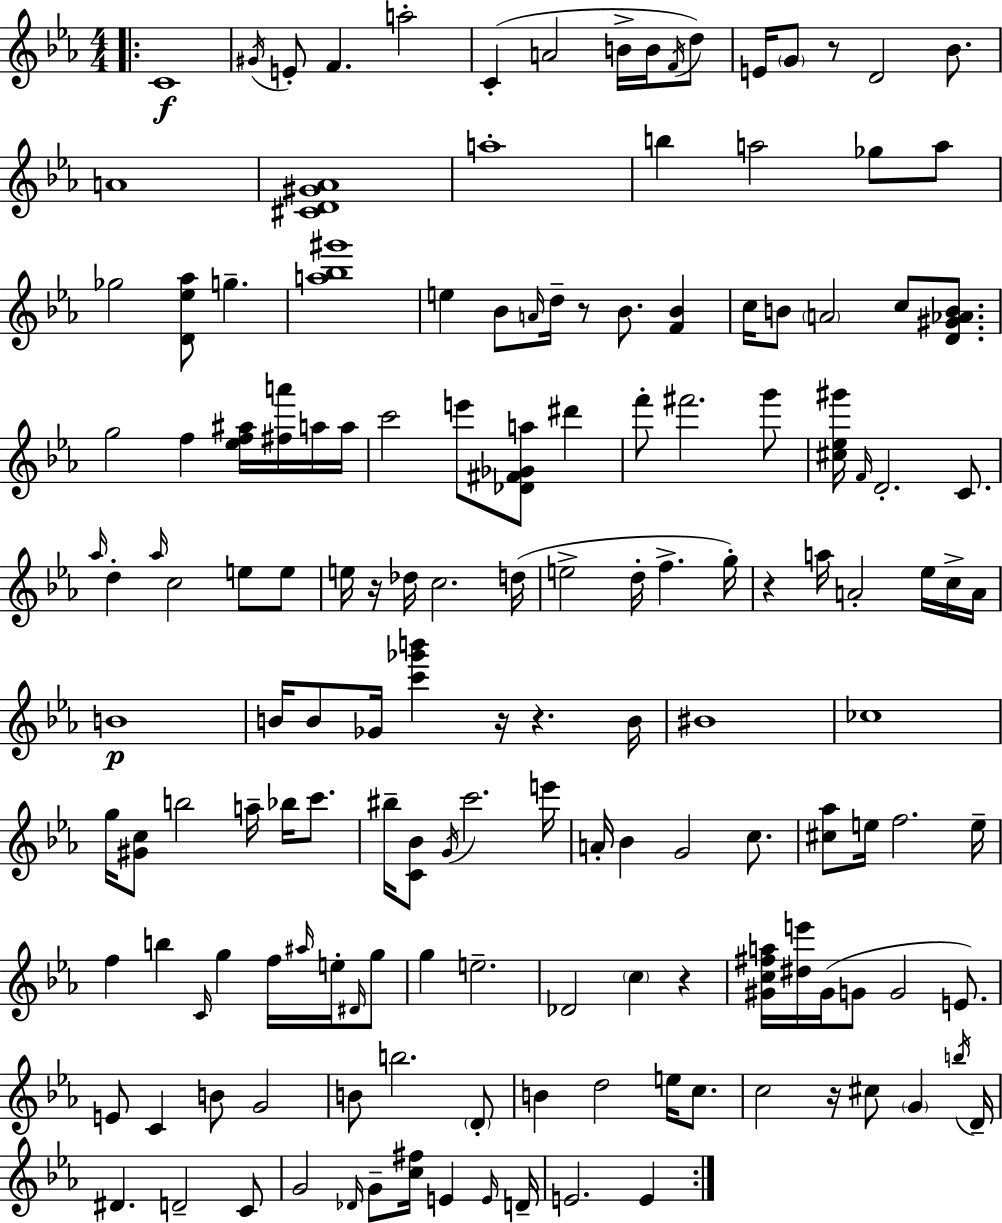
C4/w {G#4/s} E4/e F4/q. A5/h C4/q A4/h B4/s B4/s {F4/s} D5/e E4/s G4/e R/e D4/h Bb4/e. A4/w [C#4,D4,G#4,Ab4]/w A5/w B5/q A5/h Gb5/e A5/e Gb5/h [D4,Eb5,Ab5]/e G5/q. [A5,Bb5,G#6]/w E5/q Bb4/e {A4/s} D5/s R/e Bb4/e. [F4,Bb4]/q C5/s B4/e A4/h C5/e [D4,G#4,Ab4,B4]/e. G5/h F5/q [Eb5,F5,A#5]/s [F#5,A6]/s A5/s A5/s C6/h E6/e [Db4,F#4,Gb4,A5]/e D#6/q F6/e F#6/h. G6/e [C#5,Eb5,G#6]/s {F4/s} D4/h. C4/e. {Ab5/s} D5/q {Ab5/s} C5/h E5/e E5/e E5/s R/s Db5/s C5/h. D5/s E5/h D5/s F5/q. G5/s R/q A5/s A4/h Eb5/s C5/s A4/s B4/w B4/s B4/e Gb4/s [C6,Gb6,B6]/q R/s R/q. B4/s B#4/w Cb5/w G5/s [G#4,C5]/e B5/h A5/s Bb5/s C6/e. B#5/s [C4,Bb4]/e {G4/s} C6/h. E6/s A4/s Bb4/q G4/h C5/e. [C#5,Ab5]/e E5/s F5/h. E5/s F5/q B5/q {C4/s} G5/q F5/s {A#5/s} E5/s {D#4/s} G5/e G5/q E5/h. Db4/h C5/q R/q [G#4,C5,F#5,A5]/s [D#5,E6]/s G#4/s G4/e G4/h E4/e. E4/e C4/q B4/e G4/h B4/e B5/h. D4/e B4/q D5/h E5/s C5/e. C5/h R/s C#5/e G4/q {B5/s} D4/s D#4/q. D4/h C4/e G4/h {Db4/s} G4/e [C5,F#5]/s E4/q {E4/s} D4/s E4/h. E4/q